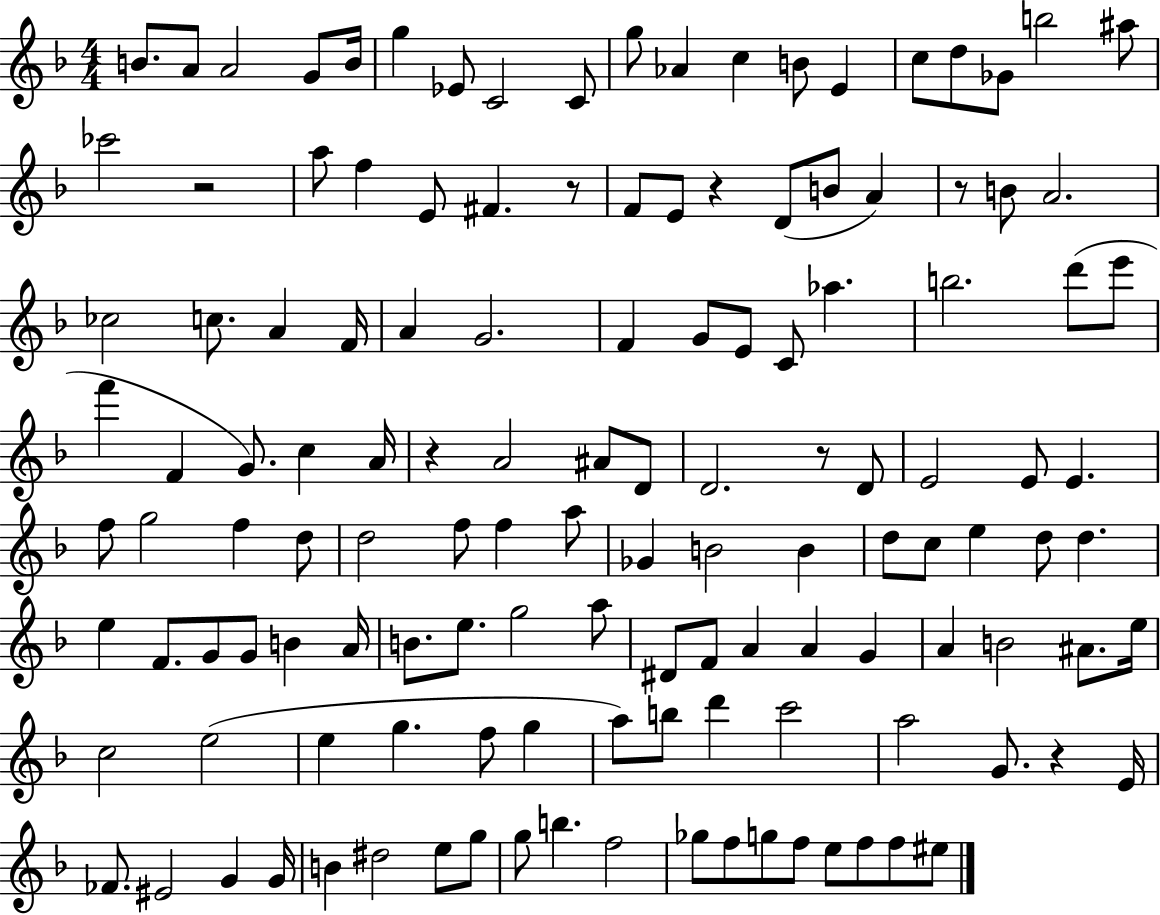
B4/e. A4/e A4/h G4/e B4/s G5/q Eb4/e C4/h C4/e G5/e Ab4/q C5/q B4/e E4/q C5/e D5/e Gb4/e B5/h A#5/e Cb6/h R/h A5/e F5/q E4/e F#4/q. R/e F4/e E4/e R/q D4/e B4/e A4/q R/e B4/e A4/h. Cb5/h C5/e. A4/q F4/s A4/q G4/h. F4/q G4/e E4/e C4/e Ab5/q. B5/h. D6/e E6/e F6/q F4/q G4/e. C5/q A4/s R/q A4/h A#4/e D4/e D4/h. R/e D4/e E4/h E4/e E4/q. F5/e G5/h F5/q D5/e D5/h F5/e F5/q A5/e Gb4/q B4/h B4/q D5/e C5/e E5/q D5/e D5/q. E5/q F4/e. G4/e G4/e B4/q A4/s B4/e. E5/e. G5/h A5/e D#4/e F4/e A4/q A4/q G4/q A4/q B4/h A#4/e. E5/s C5/h E5/h E5/q G5/q. F5/e G5/q A5/e B5/e D6/q C6/h A5/h G4/e. R/q E4/s Fb4/e. E#4/h G4/q G4/s B4/q D#5/h E5/e G5/e G5/e B5/q. F5/h Gb5/e F5/e G5/e F5/e E5/e F5/e F5/e E#5/e